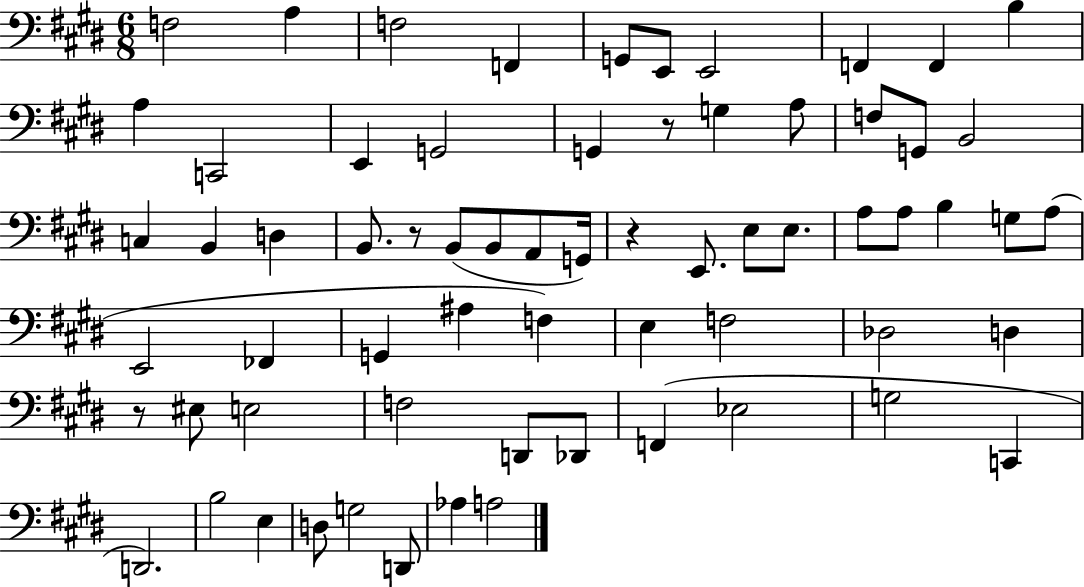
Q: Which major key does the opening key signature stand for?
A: E major